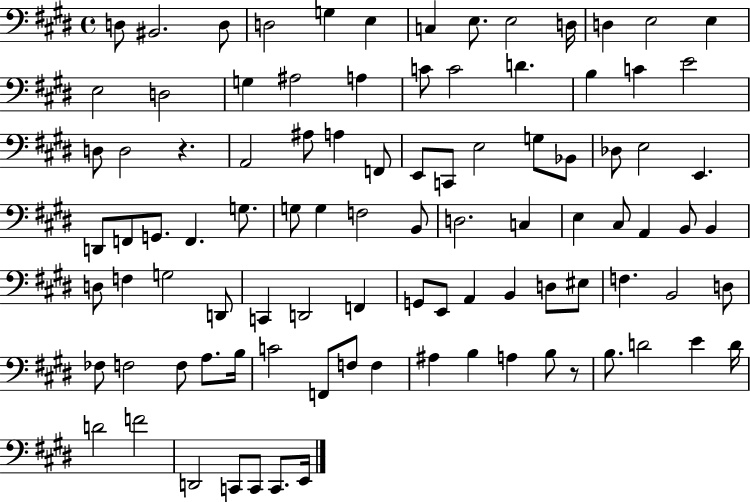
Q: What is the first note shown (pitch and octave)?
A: D3